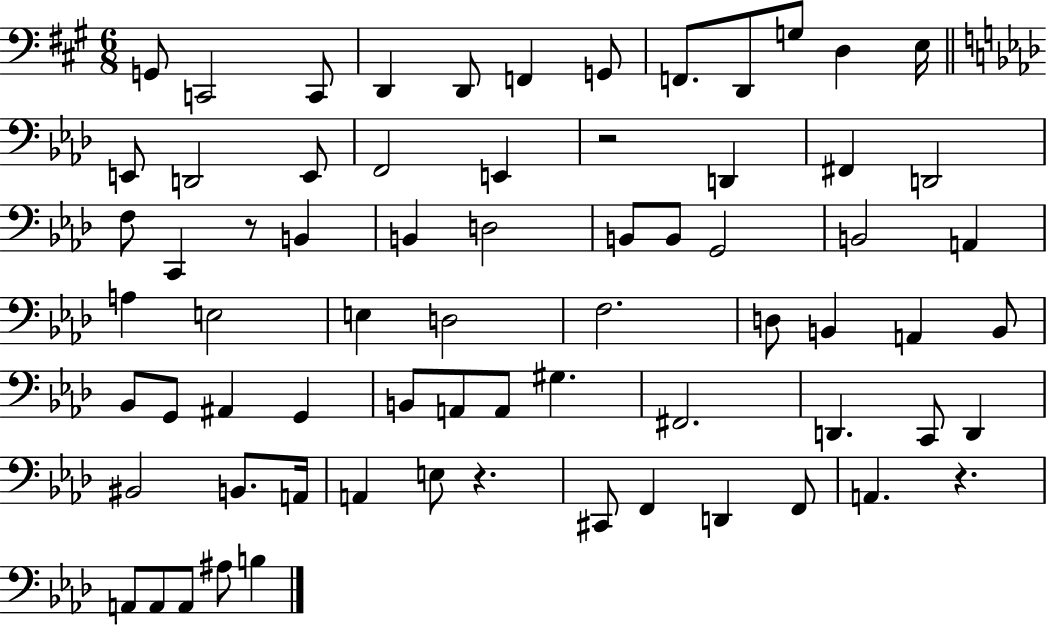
G2/e C2/h C2/e D2/q D2/e F2/q G2/e F2/e. D2/e G3/e D3/q E3/s E2/e D2/h E2/e F2/h E2/q R/h D2/q F#2/q D2/h F3/e C2/q R/e B2/q B2/q D3/h B2/e B2/e G2/h B2/h A2/q A3/q E3/h E3/q D3/h F3/h. D3/e B2/q A2/q B2/e Bb2/e G2/e A#2/q G2/q B2/e A2/e A2/e G#3/q. F#2/h. D2/q. C2/e D2/q B#2/h B2/e. A2/s A2/q E3/e R/q. C#2/e F2/q D2/q F2/e A2/q. R/q. A2/e A2/e A2/e A#3/e B3/q